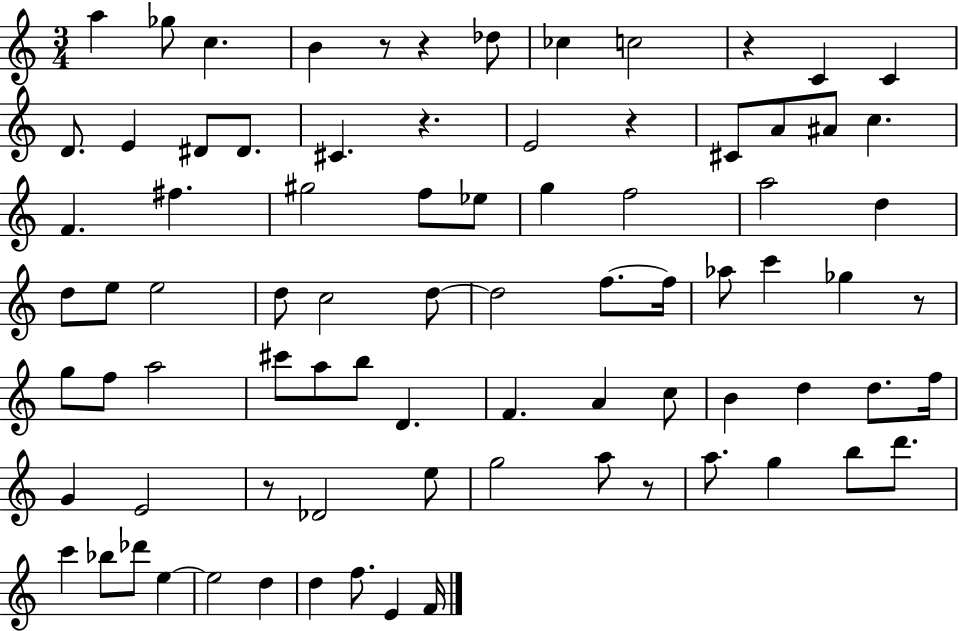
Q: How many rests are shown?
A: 8